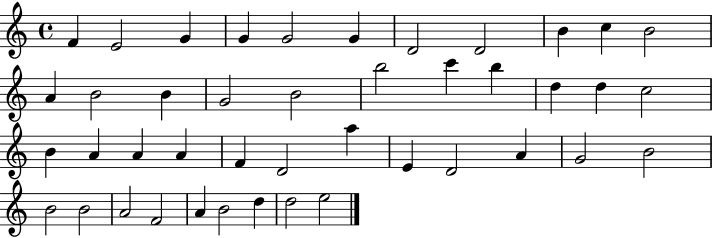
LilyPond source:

{
  \clef treble
  \time 4/4
  \defaultTimeSignature
  \key c \major
  f'4 e'2 g'4 | g'4 g'2 g'4 | d'2 d'2 | b'4 c''4 b'2 | \break a'4 b'2 b'4 | g'2 b'2 | b''2 c'''4 b''4 | d''4 d''4 c''2 | \break b'4 a'4 a'4 a'4 | f'4 d'2 a''4 | e'4 d'2 a'4 | g'2 b'2 | \break b'2 b'2 | a'2 f'2 | a'4 b'2 d''4 | d''2 e''2 | \break \bar "|."
}